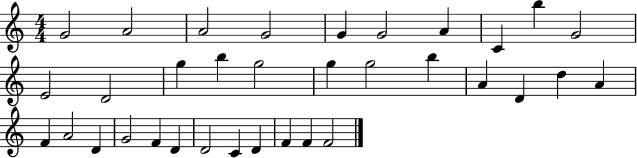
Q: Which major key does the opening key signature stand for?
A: C major